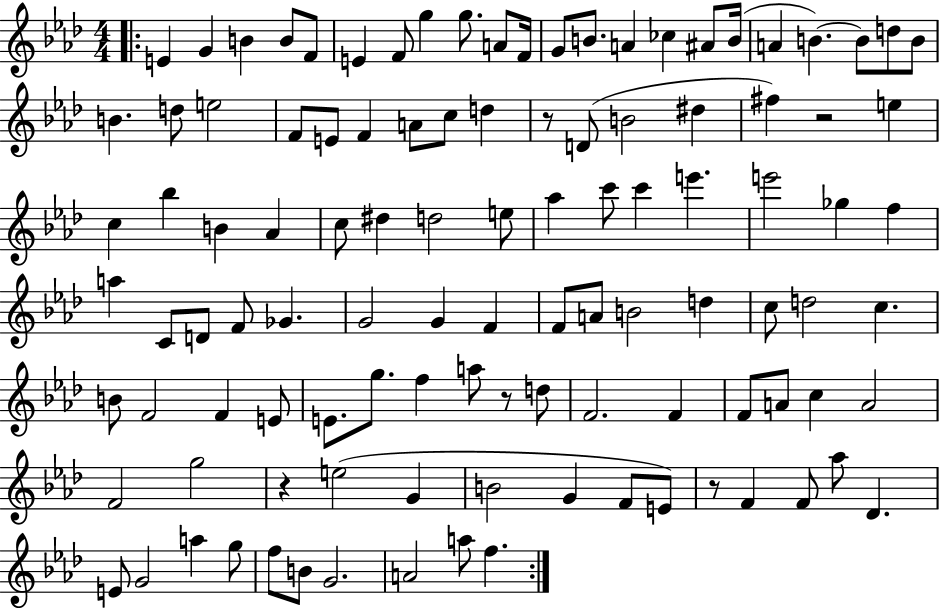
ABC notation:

X:1
T:
M:4/4
L:1/8
K:Ab
|: =E2 G2 =B2 =B F | =E2 F g2 g3/2 =A F/2 | G =B3/2 =A2 _c2 ^A (=B/2 | =A2 =B3-) =B =d =B |
=B3 =d =e4 | F =E F2 =A c =d2 | z (=D =B4 ^d2 | ^f2) z4 =e2 |
c2 b2 =B2 A2 | c ^d2 =d4 =e | a2 c' c'2 =e'3 | =e'4 _g2 f2 |
=a2 C =D F _G3 | G4 G2 F2 | F =A =B4 =d2 | c =d4 c3 |
=B F4 F2 =E | =E3/2 g3/2 f2 =a z =d | F6 F2 | F =A c2 =A4 |
F4 g4 | z2 (=e4 G2 | =B4 G2 F =E) | z F2 F a D3 |
=E G4 =a2 g | f =B G6 | =A4 =a f3 :|